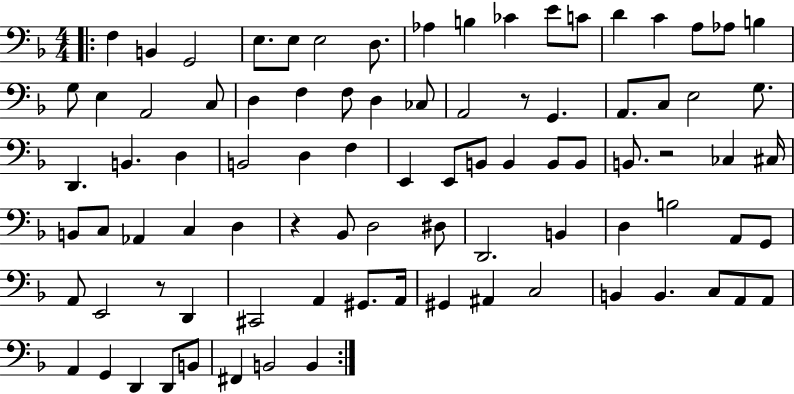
X:1
T:
M:4/4
L:1/8
K:F clef=bass
|: F,2 =B,,2 G,,4 | E,3/2 E, E,4 D,3/2 | _A,2 =B,2 _C2 E =C | D2 C2 A, _A, =B,2 |
G, E,2 A,,4 C, | D,2 F,2 F, D,2 _C, | A,,4 z G,,3 | A,,3/2 C, E,4 G,3/2 |
D,,3 =B,,3 D,2 | =B,,4 D,2 F,2 | E,,2 E,, =B,, =B,,2 =B,, =B,, | =B,,3/2 z4 _C,2 ^C,/2 |
=B,, C, _A,,2 C,2 D,2 | z2 B,, D,4 ^D, | D,,6 =B,,2 | D,2 =B,4 A,, G,, |
A,, E,,4 z D,,2 | ^C,,4 A,,2 ^G,,3/2 A,,/2 | ^G,,2 ^A,,2 C,4 | =B,,2 =B,,3 C, A,, A,, |
A,,2 G,,2 D,,2 D,, =B,, | ^F,,2 =B,,4 =B,,2 :|